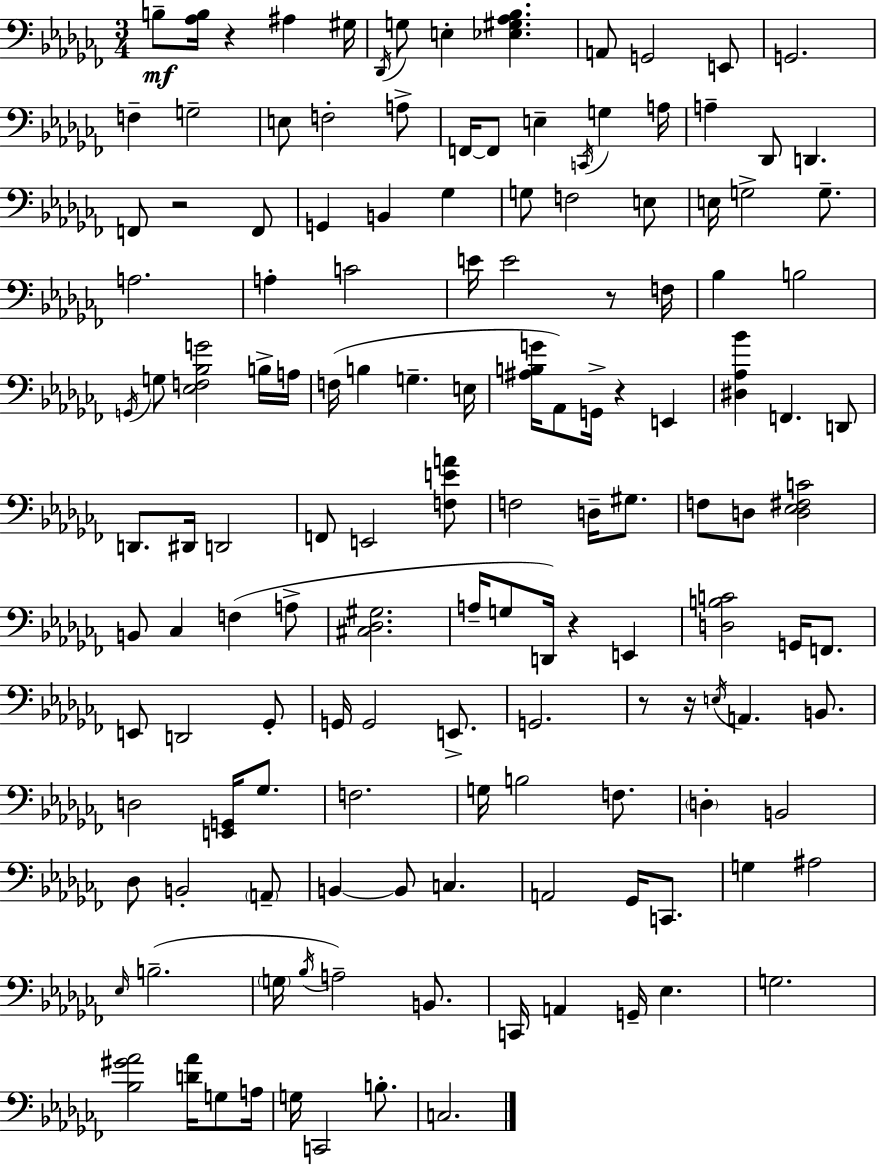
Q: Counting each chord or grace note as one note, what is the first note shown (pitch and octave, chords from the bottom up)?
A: B3